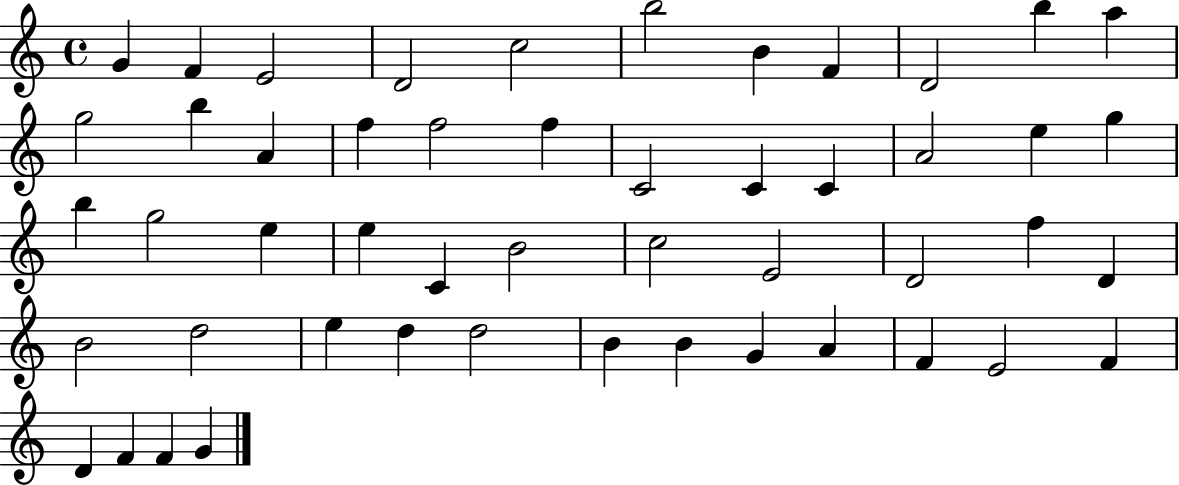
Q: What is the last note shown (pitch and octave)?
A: G4